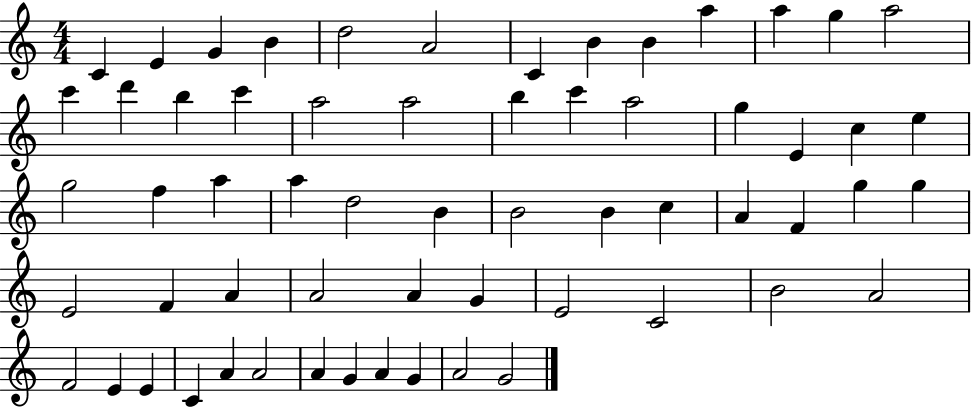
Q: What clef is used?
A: treble